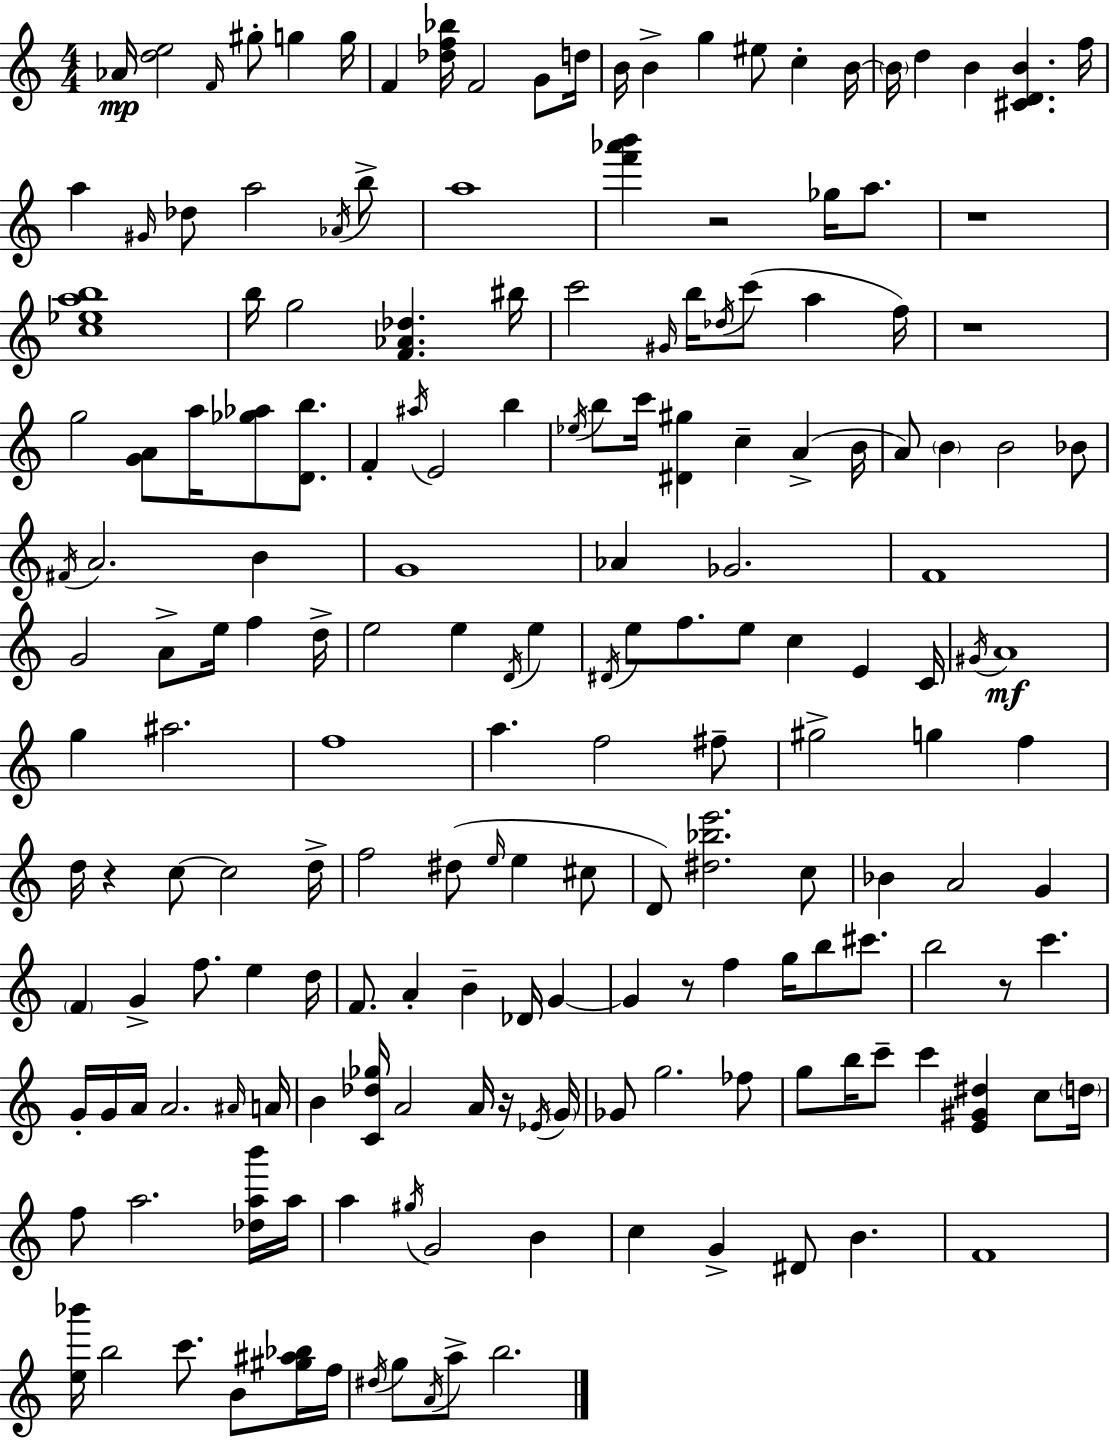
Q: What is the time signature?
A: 4/4